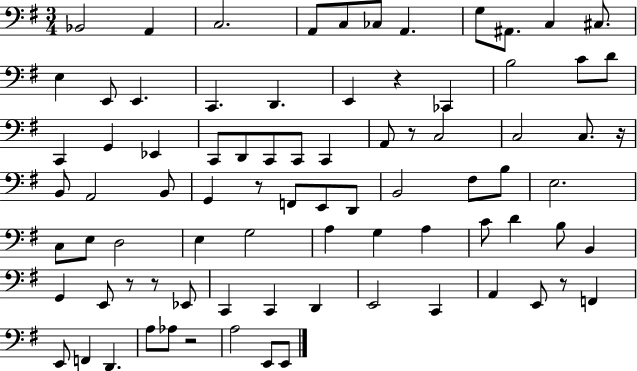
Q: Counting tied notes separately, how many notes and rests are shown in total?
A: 83